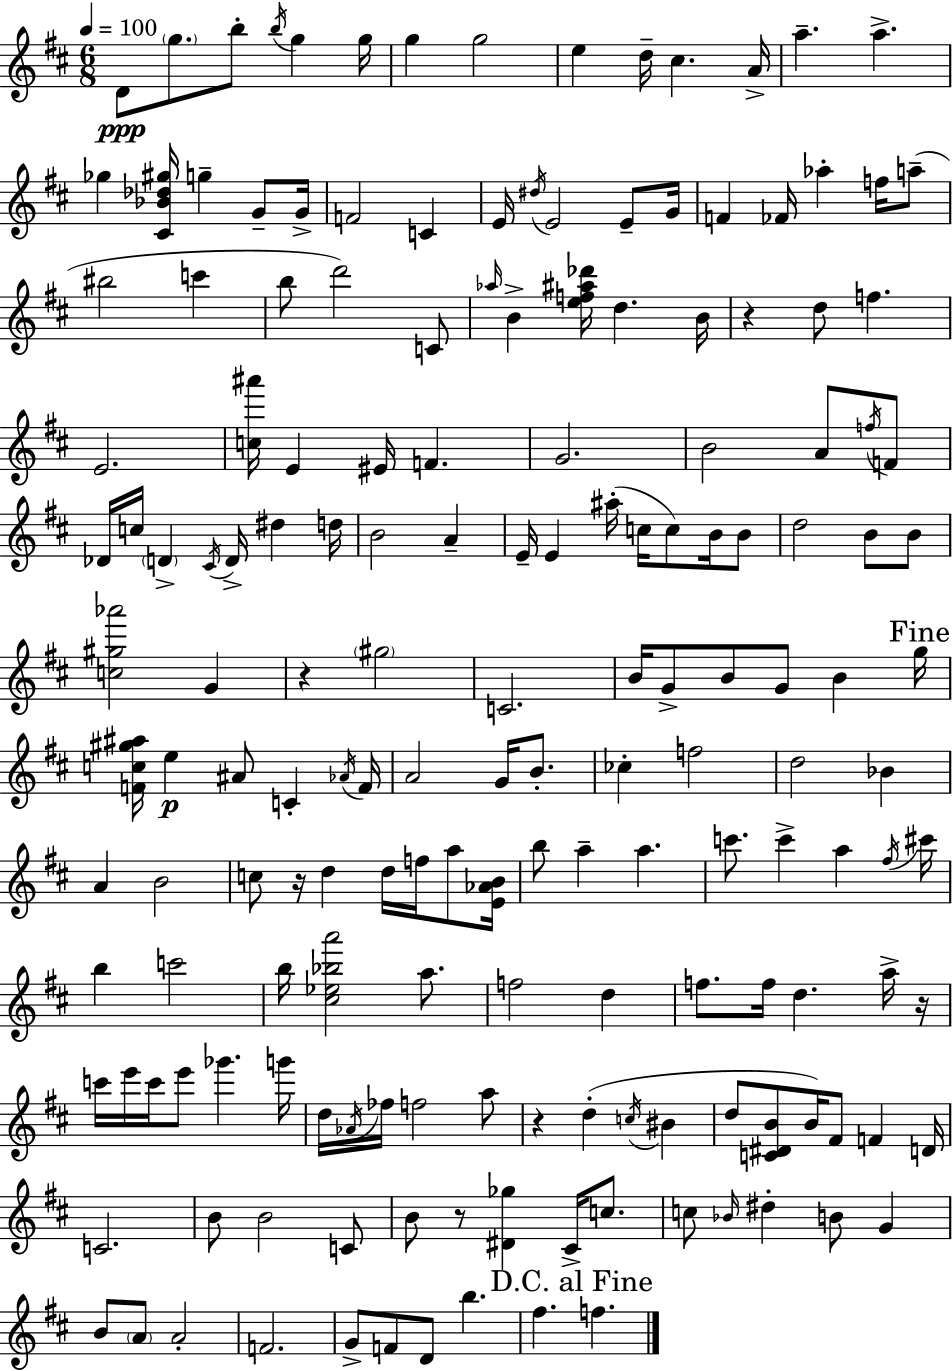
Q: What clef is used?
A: treble